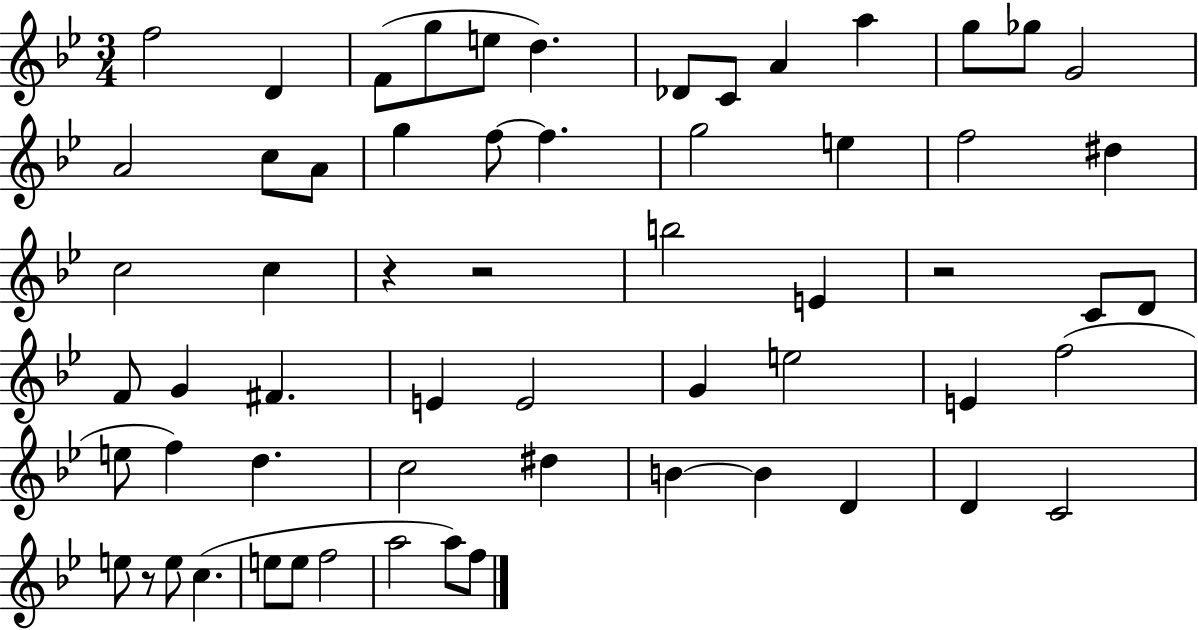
{
  \clef treble
  \numericTimeSignature
  \time 3/4
  \key bes \major
  f''2 d'4 | f'8( g''8 e''8 d''4.) | des'8 c'8 a'4 a''4 | g''8 ges''8 g'2 | \break a'2 c''8 a'8 | g''4 f''8~ f''4. | g''2 e''4 | f''2 dis''4 | \break c''2 c''4 | r4 r2 | b''2 e'4 | r2 c'8 d'8 | \break f'8 g'4 fis'4. | e'4 e'2 | g'4 e''2 | e'4 f''2( | \break e''8 f''4) d''4. | c''2 dis''4 | b'4~ b'4 d'4 | d'4 c'2 | \break e''8 r8 e''8 c''4.( | e''8 e''8 f''2 | a''2 a''8) f''8 | \bar "|."
}